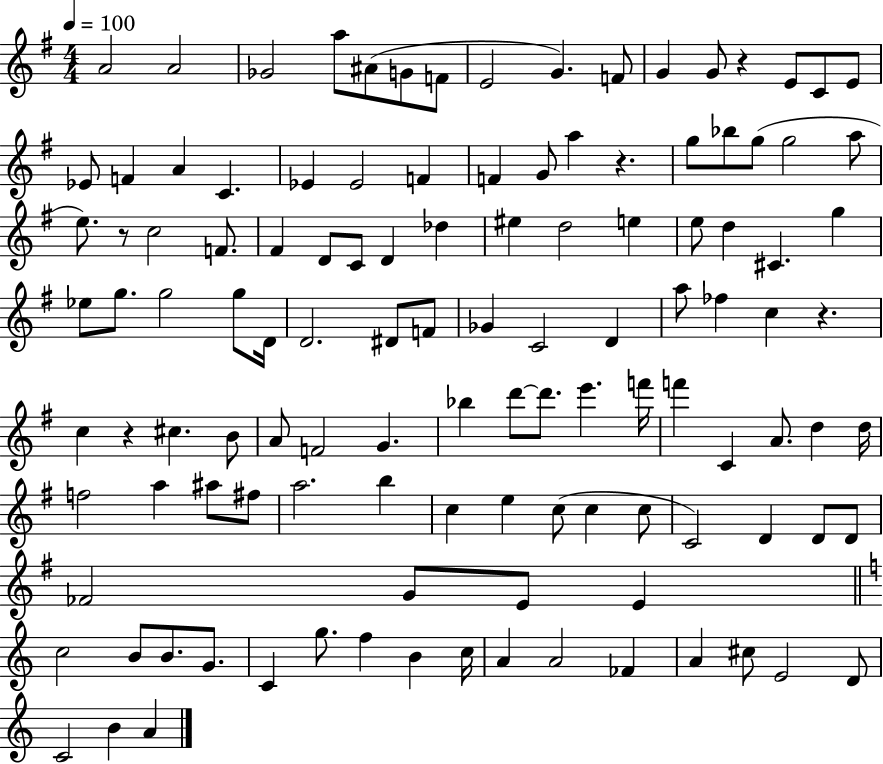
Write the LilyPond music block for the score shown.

{
  \clef treble
  \numericTimeSignature
  \time 4/4
  \key g \major
  \tempo 4 = 100
  a'2 a'2 | ges'2 a''8 ais'8( g'8 f'8 | e'2 g'4.) f'8 | g'4 g'8 r4 e'8 c'8 e'8 | \break ees'8 f'4 a'4 c'4. | ees'4 ees'2 f'4 | f'4 g'8 a''4 r4. | g''8 bes''8 g''8( g''2 a''8 | \break e''8.) r8 c''2 f'8. | fis'4 d'8 c'8 d'4 des''4 | eis''4 d''2 e''4 | e''8 d''4 cis'4. g''4 | \break ees''8 g''8. g''2 g''8 d'16 | d'2. dis'8 f'8 | ges'4 c'2 d'4 | a''8 fes''4 c''4 r4. | \break c''4 r4 cis''4. b'8 | a'8 f'2 g'4. | bes''4 d'''8~ d'''8. e'''4. f'''16 | f'''4 c'4 a'8. d''4 d''16 | \break f''2 a''4 ais''8 fis''8 | a''2. b''4 | c''4 e''4 c''8( c''4 c''8 | c'2) d'4 d'8 d'8 | \break fes'2 g'8 e'8 e'4 | \bar "||" \break \key c \major c''2 b'8 b'8. g'8. | c'4 g''8. f''4 b'4 c''16 | a'4 a'2 fes'4 | a'4 cis''8 e'2 d'8 | \break c'2 b'4 a'4 | \bar "|."
}